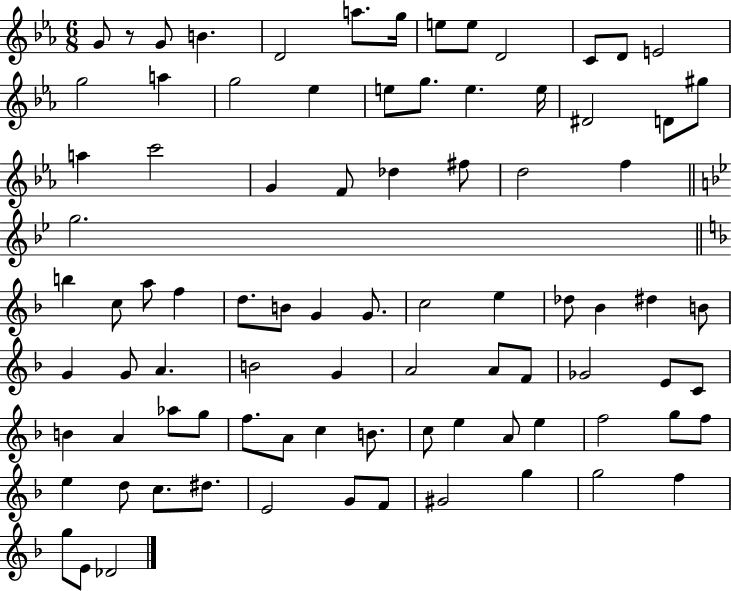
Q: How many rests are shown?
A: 1